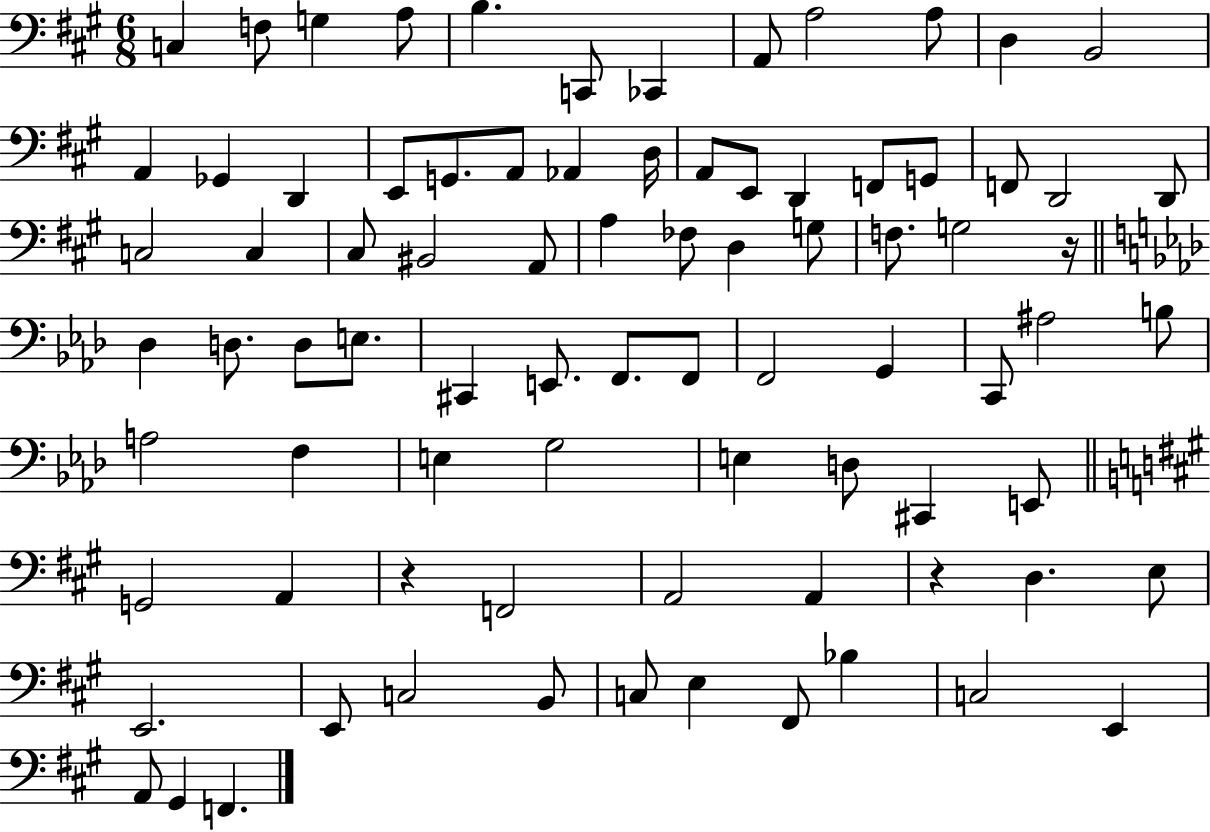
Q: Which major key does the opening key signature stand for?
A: A major